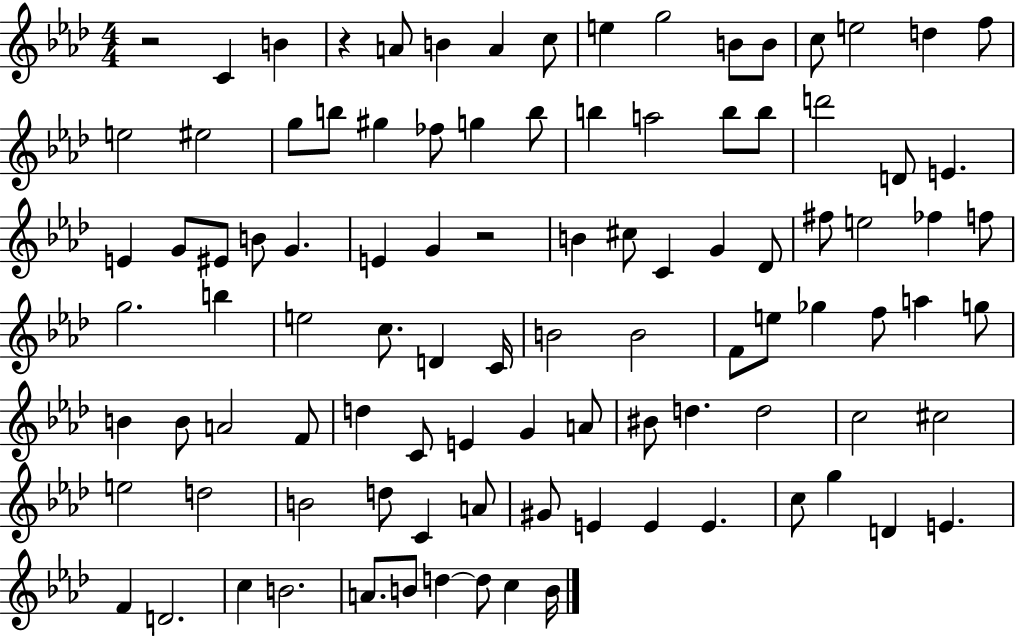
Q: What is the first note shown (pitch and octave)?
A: C4